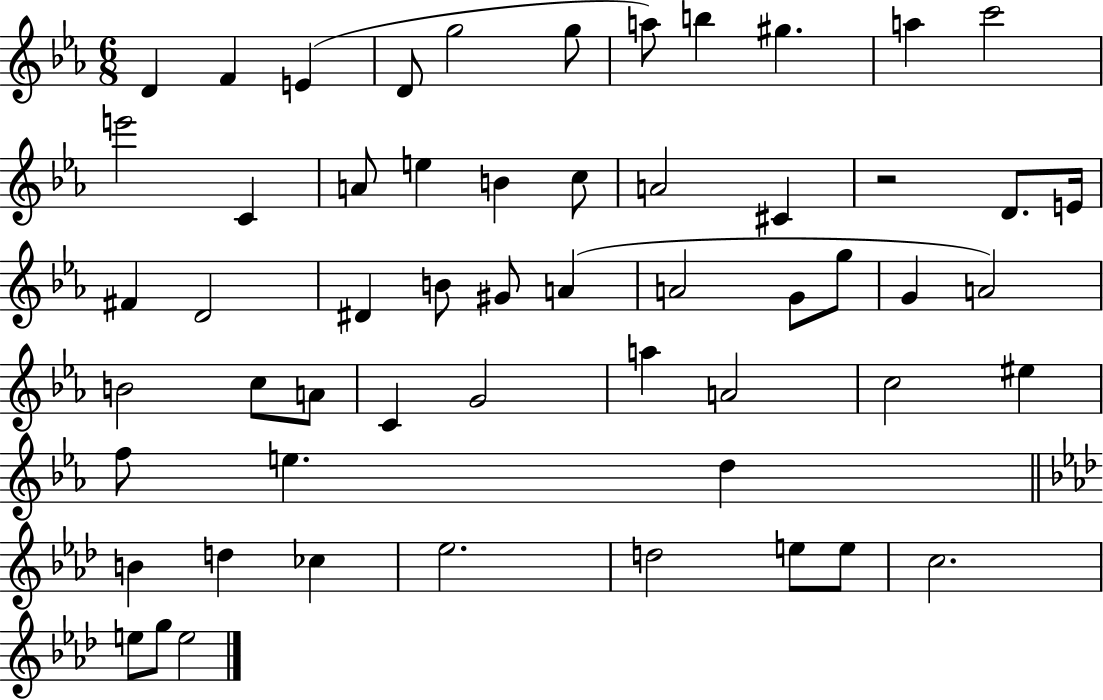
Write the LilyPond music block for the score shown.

{
  \clef treble
  \numericTimeSignature
  \time 6/8
  \key ees \major
  d'4 f'4 e'4( | d'8 g''2 g''8 | a''8) b''4 gis''4. | a''4 c'''2 | \break e'''2 c'4 | a'8 e''4 b'4 c''8 | a'2 cis'4 | r2 d'8. e'16 | \break fis'4 d'2 | dis'4 b'8 gis'8 a'4( | a'2 g'8 g''8 | g'4 a'2) | \break b'2 c''8 a'8 | c'4 g'2 | a''4 a'2 | c''2 eis''4 | \break f''8 e''4. d''4 | \bar "||" \break \key aes \major b'4 d''4 ces''4 | ees''2. | d''2 e''8 e''8 | c''2. | \break e''8 g''8 e''2 | \bar "|."
}